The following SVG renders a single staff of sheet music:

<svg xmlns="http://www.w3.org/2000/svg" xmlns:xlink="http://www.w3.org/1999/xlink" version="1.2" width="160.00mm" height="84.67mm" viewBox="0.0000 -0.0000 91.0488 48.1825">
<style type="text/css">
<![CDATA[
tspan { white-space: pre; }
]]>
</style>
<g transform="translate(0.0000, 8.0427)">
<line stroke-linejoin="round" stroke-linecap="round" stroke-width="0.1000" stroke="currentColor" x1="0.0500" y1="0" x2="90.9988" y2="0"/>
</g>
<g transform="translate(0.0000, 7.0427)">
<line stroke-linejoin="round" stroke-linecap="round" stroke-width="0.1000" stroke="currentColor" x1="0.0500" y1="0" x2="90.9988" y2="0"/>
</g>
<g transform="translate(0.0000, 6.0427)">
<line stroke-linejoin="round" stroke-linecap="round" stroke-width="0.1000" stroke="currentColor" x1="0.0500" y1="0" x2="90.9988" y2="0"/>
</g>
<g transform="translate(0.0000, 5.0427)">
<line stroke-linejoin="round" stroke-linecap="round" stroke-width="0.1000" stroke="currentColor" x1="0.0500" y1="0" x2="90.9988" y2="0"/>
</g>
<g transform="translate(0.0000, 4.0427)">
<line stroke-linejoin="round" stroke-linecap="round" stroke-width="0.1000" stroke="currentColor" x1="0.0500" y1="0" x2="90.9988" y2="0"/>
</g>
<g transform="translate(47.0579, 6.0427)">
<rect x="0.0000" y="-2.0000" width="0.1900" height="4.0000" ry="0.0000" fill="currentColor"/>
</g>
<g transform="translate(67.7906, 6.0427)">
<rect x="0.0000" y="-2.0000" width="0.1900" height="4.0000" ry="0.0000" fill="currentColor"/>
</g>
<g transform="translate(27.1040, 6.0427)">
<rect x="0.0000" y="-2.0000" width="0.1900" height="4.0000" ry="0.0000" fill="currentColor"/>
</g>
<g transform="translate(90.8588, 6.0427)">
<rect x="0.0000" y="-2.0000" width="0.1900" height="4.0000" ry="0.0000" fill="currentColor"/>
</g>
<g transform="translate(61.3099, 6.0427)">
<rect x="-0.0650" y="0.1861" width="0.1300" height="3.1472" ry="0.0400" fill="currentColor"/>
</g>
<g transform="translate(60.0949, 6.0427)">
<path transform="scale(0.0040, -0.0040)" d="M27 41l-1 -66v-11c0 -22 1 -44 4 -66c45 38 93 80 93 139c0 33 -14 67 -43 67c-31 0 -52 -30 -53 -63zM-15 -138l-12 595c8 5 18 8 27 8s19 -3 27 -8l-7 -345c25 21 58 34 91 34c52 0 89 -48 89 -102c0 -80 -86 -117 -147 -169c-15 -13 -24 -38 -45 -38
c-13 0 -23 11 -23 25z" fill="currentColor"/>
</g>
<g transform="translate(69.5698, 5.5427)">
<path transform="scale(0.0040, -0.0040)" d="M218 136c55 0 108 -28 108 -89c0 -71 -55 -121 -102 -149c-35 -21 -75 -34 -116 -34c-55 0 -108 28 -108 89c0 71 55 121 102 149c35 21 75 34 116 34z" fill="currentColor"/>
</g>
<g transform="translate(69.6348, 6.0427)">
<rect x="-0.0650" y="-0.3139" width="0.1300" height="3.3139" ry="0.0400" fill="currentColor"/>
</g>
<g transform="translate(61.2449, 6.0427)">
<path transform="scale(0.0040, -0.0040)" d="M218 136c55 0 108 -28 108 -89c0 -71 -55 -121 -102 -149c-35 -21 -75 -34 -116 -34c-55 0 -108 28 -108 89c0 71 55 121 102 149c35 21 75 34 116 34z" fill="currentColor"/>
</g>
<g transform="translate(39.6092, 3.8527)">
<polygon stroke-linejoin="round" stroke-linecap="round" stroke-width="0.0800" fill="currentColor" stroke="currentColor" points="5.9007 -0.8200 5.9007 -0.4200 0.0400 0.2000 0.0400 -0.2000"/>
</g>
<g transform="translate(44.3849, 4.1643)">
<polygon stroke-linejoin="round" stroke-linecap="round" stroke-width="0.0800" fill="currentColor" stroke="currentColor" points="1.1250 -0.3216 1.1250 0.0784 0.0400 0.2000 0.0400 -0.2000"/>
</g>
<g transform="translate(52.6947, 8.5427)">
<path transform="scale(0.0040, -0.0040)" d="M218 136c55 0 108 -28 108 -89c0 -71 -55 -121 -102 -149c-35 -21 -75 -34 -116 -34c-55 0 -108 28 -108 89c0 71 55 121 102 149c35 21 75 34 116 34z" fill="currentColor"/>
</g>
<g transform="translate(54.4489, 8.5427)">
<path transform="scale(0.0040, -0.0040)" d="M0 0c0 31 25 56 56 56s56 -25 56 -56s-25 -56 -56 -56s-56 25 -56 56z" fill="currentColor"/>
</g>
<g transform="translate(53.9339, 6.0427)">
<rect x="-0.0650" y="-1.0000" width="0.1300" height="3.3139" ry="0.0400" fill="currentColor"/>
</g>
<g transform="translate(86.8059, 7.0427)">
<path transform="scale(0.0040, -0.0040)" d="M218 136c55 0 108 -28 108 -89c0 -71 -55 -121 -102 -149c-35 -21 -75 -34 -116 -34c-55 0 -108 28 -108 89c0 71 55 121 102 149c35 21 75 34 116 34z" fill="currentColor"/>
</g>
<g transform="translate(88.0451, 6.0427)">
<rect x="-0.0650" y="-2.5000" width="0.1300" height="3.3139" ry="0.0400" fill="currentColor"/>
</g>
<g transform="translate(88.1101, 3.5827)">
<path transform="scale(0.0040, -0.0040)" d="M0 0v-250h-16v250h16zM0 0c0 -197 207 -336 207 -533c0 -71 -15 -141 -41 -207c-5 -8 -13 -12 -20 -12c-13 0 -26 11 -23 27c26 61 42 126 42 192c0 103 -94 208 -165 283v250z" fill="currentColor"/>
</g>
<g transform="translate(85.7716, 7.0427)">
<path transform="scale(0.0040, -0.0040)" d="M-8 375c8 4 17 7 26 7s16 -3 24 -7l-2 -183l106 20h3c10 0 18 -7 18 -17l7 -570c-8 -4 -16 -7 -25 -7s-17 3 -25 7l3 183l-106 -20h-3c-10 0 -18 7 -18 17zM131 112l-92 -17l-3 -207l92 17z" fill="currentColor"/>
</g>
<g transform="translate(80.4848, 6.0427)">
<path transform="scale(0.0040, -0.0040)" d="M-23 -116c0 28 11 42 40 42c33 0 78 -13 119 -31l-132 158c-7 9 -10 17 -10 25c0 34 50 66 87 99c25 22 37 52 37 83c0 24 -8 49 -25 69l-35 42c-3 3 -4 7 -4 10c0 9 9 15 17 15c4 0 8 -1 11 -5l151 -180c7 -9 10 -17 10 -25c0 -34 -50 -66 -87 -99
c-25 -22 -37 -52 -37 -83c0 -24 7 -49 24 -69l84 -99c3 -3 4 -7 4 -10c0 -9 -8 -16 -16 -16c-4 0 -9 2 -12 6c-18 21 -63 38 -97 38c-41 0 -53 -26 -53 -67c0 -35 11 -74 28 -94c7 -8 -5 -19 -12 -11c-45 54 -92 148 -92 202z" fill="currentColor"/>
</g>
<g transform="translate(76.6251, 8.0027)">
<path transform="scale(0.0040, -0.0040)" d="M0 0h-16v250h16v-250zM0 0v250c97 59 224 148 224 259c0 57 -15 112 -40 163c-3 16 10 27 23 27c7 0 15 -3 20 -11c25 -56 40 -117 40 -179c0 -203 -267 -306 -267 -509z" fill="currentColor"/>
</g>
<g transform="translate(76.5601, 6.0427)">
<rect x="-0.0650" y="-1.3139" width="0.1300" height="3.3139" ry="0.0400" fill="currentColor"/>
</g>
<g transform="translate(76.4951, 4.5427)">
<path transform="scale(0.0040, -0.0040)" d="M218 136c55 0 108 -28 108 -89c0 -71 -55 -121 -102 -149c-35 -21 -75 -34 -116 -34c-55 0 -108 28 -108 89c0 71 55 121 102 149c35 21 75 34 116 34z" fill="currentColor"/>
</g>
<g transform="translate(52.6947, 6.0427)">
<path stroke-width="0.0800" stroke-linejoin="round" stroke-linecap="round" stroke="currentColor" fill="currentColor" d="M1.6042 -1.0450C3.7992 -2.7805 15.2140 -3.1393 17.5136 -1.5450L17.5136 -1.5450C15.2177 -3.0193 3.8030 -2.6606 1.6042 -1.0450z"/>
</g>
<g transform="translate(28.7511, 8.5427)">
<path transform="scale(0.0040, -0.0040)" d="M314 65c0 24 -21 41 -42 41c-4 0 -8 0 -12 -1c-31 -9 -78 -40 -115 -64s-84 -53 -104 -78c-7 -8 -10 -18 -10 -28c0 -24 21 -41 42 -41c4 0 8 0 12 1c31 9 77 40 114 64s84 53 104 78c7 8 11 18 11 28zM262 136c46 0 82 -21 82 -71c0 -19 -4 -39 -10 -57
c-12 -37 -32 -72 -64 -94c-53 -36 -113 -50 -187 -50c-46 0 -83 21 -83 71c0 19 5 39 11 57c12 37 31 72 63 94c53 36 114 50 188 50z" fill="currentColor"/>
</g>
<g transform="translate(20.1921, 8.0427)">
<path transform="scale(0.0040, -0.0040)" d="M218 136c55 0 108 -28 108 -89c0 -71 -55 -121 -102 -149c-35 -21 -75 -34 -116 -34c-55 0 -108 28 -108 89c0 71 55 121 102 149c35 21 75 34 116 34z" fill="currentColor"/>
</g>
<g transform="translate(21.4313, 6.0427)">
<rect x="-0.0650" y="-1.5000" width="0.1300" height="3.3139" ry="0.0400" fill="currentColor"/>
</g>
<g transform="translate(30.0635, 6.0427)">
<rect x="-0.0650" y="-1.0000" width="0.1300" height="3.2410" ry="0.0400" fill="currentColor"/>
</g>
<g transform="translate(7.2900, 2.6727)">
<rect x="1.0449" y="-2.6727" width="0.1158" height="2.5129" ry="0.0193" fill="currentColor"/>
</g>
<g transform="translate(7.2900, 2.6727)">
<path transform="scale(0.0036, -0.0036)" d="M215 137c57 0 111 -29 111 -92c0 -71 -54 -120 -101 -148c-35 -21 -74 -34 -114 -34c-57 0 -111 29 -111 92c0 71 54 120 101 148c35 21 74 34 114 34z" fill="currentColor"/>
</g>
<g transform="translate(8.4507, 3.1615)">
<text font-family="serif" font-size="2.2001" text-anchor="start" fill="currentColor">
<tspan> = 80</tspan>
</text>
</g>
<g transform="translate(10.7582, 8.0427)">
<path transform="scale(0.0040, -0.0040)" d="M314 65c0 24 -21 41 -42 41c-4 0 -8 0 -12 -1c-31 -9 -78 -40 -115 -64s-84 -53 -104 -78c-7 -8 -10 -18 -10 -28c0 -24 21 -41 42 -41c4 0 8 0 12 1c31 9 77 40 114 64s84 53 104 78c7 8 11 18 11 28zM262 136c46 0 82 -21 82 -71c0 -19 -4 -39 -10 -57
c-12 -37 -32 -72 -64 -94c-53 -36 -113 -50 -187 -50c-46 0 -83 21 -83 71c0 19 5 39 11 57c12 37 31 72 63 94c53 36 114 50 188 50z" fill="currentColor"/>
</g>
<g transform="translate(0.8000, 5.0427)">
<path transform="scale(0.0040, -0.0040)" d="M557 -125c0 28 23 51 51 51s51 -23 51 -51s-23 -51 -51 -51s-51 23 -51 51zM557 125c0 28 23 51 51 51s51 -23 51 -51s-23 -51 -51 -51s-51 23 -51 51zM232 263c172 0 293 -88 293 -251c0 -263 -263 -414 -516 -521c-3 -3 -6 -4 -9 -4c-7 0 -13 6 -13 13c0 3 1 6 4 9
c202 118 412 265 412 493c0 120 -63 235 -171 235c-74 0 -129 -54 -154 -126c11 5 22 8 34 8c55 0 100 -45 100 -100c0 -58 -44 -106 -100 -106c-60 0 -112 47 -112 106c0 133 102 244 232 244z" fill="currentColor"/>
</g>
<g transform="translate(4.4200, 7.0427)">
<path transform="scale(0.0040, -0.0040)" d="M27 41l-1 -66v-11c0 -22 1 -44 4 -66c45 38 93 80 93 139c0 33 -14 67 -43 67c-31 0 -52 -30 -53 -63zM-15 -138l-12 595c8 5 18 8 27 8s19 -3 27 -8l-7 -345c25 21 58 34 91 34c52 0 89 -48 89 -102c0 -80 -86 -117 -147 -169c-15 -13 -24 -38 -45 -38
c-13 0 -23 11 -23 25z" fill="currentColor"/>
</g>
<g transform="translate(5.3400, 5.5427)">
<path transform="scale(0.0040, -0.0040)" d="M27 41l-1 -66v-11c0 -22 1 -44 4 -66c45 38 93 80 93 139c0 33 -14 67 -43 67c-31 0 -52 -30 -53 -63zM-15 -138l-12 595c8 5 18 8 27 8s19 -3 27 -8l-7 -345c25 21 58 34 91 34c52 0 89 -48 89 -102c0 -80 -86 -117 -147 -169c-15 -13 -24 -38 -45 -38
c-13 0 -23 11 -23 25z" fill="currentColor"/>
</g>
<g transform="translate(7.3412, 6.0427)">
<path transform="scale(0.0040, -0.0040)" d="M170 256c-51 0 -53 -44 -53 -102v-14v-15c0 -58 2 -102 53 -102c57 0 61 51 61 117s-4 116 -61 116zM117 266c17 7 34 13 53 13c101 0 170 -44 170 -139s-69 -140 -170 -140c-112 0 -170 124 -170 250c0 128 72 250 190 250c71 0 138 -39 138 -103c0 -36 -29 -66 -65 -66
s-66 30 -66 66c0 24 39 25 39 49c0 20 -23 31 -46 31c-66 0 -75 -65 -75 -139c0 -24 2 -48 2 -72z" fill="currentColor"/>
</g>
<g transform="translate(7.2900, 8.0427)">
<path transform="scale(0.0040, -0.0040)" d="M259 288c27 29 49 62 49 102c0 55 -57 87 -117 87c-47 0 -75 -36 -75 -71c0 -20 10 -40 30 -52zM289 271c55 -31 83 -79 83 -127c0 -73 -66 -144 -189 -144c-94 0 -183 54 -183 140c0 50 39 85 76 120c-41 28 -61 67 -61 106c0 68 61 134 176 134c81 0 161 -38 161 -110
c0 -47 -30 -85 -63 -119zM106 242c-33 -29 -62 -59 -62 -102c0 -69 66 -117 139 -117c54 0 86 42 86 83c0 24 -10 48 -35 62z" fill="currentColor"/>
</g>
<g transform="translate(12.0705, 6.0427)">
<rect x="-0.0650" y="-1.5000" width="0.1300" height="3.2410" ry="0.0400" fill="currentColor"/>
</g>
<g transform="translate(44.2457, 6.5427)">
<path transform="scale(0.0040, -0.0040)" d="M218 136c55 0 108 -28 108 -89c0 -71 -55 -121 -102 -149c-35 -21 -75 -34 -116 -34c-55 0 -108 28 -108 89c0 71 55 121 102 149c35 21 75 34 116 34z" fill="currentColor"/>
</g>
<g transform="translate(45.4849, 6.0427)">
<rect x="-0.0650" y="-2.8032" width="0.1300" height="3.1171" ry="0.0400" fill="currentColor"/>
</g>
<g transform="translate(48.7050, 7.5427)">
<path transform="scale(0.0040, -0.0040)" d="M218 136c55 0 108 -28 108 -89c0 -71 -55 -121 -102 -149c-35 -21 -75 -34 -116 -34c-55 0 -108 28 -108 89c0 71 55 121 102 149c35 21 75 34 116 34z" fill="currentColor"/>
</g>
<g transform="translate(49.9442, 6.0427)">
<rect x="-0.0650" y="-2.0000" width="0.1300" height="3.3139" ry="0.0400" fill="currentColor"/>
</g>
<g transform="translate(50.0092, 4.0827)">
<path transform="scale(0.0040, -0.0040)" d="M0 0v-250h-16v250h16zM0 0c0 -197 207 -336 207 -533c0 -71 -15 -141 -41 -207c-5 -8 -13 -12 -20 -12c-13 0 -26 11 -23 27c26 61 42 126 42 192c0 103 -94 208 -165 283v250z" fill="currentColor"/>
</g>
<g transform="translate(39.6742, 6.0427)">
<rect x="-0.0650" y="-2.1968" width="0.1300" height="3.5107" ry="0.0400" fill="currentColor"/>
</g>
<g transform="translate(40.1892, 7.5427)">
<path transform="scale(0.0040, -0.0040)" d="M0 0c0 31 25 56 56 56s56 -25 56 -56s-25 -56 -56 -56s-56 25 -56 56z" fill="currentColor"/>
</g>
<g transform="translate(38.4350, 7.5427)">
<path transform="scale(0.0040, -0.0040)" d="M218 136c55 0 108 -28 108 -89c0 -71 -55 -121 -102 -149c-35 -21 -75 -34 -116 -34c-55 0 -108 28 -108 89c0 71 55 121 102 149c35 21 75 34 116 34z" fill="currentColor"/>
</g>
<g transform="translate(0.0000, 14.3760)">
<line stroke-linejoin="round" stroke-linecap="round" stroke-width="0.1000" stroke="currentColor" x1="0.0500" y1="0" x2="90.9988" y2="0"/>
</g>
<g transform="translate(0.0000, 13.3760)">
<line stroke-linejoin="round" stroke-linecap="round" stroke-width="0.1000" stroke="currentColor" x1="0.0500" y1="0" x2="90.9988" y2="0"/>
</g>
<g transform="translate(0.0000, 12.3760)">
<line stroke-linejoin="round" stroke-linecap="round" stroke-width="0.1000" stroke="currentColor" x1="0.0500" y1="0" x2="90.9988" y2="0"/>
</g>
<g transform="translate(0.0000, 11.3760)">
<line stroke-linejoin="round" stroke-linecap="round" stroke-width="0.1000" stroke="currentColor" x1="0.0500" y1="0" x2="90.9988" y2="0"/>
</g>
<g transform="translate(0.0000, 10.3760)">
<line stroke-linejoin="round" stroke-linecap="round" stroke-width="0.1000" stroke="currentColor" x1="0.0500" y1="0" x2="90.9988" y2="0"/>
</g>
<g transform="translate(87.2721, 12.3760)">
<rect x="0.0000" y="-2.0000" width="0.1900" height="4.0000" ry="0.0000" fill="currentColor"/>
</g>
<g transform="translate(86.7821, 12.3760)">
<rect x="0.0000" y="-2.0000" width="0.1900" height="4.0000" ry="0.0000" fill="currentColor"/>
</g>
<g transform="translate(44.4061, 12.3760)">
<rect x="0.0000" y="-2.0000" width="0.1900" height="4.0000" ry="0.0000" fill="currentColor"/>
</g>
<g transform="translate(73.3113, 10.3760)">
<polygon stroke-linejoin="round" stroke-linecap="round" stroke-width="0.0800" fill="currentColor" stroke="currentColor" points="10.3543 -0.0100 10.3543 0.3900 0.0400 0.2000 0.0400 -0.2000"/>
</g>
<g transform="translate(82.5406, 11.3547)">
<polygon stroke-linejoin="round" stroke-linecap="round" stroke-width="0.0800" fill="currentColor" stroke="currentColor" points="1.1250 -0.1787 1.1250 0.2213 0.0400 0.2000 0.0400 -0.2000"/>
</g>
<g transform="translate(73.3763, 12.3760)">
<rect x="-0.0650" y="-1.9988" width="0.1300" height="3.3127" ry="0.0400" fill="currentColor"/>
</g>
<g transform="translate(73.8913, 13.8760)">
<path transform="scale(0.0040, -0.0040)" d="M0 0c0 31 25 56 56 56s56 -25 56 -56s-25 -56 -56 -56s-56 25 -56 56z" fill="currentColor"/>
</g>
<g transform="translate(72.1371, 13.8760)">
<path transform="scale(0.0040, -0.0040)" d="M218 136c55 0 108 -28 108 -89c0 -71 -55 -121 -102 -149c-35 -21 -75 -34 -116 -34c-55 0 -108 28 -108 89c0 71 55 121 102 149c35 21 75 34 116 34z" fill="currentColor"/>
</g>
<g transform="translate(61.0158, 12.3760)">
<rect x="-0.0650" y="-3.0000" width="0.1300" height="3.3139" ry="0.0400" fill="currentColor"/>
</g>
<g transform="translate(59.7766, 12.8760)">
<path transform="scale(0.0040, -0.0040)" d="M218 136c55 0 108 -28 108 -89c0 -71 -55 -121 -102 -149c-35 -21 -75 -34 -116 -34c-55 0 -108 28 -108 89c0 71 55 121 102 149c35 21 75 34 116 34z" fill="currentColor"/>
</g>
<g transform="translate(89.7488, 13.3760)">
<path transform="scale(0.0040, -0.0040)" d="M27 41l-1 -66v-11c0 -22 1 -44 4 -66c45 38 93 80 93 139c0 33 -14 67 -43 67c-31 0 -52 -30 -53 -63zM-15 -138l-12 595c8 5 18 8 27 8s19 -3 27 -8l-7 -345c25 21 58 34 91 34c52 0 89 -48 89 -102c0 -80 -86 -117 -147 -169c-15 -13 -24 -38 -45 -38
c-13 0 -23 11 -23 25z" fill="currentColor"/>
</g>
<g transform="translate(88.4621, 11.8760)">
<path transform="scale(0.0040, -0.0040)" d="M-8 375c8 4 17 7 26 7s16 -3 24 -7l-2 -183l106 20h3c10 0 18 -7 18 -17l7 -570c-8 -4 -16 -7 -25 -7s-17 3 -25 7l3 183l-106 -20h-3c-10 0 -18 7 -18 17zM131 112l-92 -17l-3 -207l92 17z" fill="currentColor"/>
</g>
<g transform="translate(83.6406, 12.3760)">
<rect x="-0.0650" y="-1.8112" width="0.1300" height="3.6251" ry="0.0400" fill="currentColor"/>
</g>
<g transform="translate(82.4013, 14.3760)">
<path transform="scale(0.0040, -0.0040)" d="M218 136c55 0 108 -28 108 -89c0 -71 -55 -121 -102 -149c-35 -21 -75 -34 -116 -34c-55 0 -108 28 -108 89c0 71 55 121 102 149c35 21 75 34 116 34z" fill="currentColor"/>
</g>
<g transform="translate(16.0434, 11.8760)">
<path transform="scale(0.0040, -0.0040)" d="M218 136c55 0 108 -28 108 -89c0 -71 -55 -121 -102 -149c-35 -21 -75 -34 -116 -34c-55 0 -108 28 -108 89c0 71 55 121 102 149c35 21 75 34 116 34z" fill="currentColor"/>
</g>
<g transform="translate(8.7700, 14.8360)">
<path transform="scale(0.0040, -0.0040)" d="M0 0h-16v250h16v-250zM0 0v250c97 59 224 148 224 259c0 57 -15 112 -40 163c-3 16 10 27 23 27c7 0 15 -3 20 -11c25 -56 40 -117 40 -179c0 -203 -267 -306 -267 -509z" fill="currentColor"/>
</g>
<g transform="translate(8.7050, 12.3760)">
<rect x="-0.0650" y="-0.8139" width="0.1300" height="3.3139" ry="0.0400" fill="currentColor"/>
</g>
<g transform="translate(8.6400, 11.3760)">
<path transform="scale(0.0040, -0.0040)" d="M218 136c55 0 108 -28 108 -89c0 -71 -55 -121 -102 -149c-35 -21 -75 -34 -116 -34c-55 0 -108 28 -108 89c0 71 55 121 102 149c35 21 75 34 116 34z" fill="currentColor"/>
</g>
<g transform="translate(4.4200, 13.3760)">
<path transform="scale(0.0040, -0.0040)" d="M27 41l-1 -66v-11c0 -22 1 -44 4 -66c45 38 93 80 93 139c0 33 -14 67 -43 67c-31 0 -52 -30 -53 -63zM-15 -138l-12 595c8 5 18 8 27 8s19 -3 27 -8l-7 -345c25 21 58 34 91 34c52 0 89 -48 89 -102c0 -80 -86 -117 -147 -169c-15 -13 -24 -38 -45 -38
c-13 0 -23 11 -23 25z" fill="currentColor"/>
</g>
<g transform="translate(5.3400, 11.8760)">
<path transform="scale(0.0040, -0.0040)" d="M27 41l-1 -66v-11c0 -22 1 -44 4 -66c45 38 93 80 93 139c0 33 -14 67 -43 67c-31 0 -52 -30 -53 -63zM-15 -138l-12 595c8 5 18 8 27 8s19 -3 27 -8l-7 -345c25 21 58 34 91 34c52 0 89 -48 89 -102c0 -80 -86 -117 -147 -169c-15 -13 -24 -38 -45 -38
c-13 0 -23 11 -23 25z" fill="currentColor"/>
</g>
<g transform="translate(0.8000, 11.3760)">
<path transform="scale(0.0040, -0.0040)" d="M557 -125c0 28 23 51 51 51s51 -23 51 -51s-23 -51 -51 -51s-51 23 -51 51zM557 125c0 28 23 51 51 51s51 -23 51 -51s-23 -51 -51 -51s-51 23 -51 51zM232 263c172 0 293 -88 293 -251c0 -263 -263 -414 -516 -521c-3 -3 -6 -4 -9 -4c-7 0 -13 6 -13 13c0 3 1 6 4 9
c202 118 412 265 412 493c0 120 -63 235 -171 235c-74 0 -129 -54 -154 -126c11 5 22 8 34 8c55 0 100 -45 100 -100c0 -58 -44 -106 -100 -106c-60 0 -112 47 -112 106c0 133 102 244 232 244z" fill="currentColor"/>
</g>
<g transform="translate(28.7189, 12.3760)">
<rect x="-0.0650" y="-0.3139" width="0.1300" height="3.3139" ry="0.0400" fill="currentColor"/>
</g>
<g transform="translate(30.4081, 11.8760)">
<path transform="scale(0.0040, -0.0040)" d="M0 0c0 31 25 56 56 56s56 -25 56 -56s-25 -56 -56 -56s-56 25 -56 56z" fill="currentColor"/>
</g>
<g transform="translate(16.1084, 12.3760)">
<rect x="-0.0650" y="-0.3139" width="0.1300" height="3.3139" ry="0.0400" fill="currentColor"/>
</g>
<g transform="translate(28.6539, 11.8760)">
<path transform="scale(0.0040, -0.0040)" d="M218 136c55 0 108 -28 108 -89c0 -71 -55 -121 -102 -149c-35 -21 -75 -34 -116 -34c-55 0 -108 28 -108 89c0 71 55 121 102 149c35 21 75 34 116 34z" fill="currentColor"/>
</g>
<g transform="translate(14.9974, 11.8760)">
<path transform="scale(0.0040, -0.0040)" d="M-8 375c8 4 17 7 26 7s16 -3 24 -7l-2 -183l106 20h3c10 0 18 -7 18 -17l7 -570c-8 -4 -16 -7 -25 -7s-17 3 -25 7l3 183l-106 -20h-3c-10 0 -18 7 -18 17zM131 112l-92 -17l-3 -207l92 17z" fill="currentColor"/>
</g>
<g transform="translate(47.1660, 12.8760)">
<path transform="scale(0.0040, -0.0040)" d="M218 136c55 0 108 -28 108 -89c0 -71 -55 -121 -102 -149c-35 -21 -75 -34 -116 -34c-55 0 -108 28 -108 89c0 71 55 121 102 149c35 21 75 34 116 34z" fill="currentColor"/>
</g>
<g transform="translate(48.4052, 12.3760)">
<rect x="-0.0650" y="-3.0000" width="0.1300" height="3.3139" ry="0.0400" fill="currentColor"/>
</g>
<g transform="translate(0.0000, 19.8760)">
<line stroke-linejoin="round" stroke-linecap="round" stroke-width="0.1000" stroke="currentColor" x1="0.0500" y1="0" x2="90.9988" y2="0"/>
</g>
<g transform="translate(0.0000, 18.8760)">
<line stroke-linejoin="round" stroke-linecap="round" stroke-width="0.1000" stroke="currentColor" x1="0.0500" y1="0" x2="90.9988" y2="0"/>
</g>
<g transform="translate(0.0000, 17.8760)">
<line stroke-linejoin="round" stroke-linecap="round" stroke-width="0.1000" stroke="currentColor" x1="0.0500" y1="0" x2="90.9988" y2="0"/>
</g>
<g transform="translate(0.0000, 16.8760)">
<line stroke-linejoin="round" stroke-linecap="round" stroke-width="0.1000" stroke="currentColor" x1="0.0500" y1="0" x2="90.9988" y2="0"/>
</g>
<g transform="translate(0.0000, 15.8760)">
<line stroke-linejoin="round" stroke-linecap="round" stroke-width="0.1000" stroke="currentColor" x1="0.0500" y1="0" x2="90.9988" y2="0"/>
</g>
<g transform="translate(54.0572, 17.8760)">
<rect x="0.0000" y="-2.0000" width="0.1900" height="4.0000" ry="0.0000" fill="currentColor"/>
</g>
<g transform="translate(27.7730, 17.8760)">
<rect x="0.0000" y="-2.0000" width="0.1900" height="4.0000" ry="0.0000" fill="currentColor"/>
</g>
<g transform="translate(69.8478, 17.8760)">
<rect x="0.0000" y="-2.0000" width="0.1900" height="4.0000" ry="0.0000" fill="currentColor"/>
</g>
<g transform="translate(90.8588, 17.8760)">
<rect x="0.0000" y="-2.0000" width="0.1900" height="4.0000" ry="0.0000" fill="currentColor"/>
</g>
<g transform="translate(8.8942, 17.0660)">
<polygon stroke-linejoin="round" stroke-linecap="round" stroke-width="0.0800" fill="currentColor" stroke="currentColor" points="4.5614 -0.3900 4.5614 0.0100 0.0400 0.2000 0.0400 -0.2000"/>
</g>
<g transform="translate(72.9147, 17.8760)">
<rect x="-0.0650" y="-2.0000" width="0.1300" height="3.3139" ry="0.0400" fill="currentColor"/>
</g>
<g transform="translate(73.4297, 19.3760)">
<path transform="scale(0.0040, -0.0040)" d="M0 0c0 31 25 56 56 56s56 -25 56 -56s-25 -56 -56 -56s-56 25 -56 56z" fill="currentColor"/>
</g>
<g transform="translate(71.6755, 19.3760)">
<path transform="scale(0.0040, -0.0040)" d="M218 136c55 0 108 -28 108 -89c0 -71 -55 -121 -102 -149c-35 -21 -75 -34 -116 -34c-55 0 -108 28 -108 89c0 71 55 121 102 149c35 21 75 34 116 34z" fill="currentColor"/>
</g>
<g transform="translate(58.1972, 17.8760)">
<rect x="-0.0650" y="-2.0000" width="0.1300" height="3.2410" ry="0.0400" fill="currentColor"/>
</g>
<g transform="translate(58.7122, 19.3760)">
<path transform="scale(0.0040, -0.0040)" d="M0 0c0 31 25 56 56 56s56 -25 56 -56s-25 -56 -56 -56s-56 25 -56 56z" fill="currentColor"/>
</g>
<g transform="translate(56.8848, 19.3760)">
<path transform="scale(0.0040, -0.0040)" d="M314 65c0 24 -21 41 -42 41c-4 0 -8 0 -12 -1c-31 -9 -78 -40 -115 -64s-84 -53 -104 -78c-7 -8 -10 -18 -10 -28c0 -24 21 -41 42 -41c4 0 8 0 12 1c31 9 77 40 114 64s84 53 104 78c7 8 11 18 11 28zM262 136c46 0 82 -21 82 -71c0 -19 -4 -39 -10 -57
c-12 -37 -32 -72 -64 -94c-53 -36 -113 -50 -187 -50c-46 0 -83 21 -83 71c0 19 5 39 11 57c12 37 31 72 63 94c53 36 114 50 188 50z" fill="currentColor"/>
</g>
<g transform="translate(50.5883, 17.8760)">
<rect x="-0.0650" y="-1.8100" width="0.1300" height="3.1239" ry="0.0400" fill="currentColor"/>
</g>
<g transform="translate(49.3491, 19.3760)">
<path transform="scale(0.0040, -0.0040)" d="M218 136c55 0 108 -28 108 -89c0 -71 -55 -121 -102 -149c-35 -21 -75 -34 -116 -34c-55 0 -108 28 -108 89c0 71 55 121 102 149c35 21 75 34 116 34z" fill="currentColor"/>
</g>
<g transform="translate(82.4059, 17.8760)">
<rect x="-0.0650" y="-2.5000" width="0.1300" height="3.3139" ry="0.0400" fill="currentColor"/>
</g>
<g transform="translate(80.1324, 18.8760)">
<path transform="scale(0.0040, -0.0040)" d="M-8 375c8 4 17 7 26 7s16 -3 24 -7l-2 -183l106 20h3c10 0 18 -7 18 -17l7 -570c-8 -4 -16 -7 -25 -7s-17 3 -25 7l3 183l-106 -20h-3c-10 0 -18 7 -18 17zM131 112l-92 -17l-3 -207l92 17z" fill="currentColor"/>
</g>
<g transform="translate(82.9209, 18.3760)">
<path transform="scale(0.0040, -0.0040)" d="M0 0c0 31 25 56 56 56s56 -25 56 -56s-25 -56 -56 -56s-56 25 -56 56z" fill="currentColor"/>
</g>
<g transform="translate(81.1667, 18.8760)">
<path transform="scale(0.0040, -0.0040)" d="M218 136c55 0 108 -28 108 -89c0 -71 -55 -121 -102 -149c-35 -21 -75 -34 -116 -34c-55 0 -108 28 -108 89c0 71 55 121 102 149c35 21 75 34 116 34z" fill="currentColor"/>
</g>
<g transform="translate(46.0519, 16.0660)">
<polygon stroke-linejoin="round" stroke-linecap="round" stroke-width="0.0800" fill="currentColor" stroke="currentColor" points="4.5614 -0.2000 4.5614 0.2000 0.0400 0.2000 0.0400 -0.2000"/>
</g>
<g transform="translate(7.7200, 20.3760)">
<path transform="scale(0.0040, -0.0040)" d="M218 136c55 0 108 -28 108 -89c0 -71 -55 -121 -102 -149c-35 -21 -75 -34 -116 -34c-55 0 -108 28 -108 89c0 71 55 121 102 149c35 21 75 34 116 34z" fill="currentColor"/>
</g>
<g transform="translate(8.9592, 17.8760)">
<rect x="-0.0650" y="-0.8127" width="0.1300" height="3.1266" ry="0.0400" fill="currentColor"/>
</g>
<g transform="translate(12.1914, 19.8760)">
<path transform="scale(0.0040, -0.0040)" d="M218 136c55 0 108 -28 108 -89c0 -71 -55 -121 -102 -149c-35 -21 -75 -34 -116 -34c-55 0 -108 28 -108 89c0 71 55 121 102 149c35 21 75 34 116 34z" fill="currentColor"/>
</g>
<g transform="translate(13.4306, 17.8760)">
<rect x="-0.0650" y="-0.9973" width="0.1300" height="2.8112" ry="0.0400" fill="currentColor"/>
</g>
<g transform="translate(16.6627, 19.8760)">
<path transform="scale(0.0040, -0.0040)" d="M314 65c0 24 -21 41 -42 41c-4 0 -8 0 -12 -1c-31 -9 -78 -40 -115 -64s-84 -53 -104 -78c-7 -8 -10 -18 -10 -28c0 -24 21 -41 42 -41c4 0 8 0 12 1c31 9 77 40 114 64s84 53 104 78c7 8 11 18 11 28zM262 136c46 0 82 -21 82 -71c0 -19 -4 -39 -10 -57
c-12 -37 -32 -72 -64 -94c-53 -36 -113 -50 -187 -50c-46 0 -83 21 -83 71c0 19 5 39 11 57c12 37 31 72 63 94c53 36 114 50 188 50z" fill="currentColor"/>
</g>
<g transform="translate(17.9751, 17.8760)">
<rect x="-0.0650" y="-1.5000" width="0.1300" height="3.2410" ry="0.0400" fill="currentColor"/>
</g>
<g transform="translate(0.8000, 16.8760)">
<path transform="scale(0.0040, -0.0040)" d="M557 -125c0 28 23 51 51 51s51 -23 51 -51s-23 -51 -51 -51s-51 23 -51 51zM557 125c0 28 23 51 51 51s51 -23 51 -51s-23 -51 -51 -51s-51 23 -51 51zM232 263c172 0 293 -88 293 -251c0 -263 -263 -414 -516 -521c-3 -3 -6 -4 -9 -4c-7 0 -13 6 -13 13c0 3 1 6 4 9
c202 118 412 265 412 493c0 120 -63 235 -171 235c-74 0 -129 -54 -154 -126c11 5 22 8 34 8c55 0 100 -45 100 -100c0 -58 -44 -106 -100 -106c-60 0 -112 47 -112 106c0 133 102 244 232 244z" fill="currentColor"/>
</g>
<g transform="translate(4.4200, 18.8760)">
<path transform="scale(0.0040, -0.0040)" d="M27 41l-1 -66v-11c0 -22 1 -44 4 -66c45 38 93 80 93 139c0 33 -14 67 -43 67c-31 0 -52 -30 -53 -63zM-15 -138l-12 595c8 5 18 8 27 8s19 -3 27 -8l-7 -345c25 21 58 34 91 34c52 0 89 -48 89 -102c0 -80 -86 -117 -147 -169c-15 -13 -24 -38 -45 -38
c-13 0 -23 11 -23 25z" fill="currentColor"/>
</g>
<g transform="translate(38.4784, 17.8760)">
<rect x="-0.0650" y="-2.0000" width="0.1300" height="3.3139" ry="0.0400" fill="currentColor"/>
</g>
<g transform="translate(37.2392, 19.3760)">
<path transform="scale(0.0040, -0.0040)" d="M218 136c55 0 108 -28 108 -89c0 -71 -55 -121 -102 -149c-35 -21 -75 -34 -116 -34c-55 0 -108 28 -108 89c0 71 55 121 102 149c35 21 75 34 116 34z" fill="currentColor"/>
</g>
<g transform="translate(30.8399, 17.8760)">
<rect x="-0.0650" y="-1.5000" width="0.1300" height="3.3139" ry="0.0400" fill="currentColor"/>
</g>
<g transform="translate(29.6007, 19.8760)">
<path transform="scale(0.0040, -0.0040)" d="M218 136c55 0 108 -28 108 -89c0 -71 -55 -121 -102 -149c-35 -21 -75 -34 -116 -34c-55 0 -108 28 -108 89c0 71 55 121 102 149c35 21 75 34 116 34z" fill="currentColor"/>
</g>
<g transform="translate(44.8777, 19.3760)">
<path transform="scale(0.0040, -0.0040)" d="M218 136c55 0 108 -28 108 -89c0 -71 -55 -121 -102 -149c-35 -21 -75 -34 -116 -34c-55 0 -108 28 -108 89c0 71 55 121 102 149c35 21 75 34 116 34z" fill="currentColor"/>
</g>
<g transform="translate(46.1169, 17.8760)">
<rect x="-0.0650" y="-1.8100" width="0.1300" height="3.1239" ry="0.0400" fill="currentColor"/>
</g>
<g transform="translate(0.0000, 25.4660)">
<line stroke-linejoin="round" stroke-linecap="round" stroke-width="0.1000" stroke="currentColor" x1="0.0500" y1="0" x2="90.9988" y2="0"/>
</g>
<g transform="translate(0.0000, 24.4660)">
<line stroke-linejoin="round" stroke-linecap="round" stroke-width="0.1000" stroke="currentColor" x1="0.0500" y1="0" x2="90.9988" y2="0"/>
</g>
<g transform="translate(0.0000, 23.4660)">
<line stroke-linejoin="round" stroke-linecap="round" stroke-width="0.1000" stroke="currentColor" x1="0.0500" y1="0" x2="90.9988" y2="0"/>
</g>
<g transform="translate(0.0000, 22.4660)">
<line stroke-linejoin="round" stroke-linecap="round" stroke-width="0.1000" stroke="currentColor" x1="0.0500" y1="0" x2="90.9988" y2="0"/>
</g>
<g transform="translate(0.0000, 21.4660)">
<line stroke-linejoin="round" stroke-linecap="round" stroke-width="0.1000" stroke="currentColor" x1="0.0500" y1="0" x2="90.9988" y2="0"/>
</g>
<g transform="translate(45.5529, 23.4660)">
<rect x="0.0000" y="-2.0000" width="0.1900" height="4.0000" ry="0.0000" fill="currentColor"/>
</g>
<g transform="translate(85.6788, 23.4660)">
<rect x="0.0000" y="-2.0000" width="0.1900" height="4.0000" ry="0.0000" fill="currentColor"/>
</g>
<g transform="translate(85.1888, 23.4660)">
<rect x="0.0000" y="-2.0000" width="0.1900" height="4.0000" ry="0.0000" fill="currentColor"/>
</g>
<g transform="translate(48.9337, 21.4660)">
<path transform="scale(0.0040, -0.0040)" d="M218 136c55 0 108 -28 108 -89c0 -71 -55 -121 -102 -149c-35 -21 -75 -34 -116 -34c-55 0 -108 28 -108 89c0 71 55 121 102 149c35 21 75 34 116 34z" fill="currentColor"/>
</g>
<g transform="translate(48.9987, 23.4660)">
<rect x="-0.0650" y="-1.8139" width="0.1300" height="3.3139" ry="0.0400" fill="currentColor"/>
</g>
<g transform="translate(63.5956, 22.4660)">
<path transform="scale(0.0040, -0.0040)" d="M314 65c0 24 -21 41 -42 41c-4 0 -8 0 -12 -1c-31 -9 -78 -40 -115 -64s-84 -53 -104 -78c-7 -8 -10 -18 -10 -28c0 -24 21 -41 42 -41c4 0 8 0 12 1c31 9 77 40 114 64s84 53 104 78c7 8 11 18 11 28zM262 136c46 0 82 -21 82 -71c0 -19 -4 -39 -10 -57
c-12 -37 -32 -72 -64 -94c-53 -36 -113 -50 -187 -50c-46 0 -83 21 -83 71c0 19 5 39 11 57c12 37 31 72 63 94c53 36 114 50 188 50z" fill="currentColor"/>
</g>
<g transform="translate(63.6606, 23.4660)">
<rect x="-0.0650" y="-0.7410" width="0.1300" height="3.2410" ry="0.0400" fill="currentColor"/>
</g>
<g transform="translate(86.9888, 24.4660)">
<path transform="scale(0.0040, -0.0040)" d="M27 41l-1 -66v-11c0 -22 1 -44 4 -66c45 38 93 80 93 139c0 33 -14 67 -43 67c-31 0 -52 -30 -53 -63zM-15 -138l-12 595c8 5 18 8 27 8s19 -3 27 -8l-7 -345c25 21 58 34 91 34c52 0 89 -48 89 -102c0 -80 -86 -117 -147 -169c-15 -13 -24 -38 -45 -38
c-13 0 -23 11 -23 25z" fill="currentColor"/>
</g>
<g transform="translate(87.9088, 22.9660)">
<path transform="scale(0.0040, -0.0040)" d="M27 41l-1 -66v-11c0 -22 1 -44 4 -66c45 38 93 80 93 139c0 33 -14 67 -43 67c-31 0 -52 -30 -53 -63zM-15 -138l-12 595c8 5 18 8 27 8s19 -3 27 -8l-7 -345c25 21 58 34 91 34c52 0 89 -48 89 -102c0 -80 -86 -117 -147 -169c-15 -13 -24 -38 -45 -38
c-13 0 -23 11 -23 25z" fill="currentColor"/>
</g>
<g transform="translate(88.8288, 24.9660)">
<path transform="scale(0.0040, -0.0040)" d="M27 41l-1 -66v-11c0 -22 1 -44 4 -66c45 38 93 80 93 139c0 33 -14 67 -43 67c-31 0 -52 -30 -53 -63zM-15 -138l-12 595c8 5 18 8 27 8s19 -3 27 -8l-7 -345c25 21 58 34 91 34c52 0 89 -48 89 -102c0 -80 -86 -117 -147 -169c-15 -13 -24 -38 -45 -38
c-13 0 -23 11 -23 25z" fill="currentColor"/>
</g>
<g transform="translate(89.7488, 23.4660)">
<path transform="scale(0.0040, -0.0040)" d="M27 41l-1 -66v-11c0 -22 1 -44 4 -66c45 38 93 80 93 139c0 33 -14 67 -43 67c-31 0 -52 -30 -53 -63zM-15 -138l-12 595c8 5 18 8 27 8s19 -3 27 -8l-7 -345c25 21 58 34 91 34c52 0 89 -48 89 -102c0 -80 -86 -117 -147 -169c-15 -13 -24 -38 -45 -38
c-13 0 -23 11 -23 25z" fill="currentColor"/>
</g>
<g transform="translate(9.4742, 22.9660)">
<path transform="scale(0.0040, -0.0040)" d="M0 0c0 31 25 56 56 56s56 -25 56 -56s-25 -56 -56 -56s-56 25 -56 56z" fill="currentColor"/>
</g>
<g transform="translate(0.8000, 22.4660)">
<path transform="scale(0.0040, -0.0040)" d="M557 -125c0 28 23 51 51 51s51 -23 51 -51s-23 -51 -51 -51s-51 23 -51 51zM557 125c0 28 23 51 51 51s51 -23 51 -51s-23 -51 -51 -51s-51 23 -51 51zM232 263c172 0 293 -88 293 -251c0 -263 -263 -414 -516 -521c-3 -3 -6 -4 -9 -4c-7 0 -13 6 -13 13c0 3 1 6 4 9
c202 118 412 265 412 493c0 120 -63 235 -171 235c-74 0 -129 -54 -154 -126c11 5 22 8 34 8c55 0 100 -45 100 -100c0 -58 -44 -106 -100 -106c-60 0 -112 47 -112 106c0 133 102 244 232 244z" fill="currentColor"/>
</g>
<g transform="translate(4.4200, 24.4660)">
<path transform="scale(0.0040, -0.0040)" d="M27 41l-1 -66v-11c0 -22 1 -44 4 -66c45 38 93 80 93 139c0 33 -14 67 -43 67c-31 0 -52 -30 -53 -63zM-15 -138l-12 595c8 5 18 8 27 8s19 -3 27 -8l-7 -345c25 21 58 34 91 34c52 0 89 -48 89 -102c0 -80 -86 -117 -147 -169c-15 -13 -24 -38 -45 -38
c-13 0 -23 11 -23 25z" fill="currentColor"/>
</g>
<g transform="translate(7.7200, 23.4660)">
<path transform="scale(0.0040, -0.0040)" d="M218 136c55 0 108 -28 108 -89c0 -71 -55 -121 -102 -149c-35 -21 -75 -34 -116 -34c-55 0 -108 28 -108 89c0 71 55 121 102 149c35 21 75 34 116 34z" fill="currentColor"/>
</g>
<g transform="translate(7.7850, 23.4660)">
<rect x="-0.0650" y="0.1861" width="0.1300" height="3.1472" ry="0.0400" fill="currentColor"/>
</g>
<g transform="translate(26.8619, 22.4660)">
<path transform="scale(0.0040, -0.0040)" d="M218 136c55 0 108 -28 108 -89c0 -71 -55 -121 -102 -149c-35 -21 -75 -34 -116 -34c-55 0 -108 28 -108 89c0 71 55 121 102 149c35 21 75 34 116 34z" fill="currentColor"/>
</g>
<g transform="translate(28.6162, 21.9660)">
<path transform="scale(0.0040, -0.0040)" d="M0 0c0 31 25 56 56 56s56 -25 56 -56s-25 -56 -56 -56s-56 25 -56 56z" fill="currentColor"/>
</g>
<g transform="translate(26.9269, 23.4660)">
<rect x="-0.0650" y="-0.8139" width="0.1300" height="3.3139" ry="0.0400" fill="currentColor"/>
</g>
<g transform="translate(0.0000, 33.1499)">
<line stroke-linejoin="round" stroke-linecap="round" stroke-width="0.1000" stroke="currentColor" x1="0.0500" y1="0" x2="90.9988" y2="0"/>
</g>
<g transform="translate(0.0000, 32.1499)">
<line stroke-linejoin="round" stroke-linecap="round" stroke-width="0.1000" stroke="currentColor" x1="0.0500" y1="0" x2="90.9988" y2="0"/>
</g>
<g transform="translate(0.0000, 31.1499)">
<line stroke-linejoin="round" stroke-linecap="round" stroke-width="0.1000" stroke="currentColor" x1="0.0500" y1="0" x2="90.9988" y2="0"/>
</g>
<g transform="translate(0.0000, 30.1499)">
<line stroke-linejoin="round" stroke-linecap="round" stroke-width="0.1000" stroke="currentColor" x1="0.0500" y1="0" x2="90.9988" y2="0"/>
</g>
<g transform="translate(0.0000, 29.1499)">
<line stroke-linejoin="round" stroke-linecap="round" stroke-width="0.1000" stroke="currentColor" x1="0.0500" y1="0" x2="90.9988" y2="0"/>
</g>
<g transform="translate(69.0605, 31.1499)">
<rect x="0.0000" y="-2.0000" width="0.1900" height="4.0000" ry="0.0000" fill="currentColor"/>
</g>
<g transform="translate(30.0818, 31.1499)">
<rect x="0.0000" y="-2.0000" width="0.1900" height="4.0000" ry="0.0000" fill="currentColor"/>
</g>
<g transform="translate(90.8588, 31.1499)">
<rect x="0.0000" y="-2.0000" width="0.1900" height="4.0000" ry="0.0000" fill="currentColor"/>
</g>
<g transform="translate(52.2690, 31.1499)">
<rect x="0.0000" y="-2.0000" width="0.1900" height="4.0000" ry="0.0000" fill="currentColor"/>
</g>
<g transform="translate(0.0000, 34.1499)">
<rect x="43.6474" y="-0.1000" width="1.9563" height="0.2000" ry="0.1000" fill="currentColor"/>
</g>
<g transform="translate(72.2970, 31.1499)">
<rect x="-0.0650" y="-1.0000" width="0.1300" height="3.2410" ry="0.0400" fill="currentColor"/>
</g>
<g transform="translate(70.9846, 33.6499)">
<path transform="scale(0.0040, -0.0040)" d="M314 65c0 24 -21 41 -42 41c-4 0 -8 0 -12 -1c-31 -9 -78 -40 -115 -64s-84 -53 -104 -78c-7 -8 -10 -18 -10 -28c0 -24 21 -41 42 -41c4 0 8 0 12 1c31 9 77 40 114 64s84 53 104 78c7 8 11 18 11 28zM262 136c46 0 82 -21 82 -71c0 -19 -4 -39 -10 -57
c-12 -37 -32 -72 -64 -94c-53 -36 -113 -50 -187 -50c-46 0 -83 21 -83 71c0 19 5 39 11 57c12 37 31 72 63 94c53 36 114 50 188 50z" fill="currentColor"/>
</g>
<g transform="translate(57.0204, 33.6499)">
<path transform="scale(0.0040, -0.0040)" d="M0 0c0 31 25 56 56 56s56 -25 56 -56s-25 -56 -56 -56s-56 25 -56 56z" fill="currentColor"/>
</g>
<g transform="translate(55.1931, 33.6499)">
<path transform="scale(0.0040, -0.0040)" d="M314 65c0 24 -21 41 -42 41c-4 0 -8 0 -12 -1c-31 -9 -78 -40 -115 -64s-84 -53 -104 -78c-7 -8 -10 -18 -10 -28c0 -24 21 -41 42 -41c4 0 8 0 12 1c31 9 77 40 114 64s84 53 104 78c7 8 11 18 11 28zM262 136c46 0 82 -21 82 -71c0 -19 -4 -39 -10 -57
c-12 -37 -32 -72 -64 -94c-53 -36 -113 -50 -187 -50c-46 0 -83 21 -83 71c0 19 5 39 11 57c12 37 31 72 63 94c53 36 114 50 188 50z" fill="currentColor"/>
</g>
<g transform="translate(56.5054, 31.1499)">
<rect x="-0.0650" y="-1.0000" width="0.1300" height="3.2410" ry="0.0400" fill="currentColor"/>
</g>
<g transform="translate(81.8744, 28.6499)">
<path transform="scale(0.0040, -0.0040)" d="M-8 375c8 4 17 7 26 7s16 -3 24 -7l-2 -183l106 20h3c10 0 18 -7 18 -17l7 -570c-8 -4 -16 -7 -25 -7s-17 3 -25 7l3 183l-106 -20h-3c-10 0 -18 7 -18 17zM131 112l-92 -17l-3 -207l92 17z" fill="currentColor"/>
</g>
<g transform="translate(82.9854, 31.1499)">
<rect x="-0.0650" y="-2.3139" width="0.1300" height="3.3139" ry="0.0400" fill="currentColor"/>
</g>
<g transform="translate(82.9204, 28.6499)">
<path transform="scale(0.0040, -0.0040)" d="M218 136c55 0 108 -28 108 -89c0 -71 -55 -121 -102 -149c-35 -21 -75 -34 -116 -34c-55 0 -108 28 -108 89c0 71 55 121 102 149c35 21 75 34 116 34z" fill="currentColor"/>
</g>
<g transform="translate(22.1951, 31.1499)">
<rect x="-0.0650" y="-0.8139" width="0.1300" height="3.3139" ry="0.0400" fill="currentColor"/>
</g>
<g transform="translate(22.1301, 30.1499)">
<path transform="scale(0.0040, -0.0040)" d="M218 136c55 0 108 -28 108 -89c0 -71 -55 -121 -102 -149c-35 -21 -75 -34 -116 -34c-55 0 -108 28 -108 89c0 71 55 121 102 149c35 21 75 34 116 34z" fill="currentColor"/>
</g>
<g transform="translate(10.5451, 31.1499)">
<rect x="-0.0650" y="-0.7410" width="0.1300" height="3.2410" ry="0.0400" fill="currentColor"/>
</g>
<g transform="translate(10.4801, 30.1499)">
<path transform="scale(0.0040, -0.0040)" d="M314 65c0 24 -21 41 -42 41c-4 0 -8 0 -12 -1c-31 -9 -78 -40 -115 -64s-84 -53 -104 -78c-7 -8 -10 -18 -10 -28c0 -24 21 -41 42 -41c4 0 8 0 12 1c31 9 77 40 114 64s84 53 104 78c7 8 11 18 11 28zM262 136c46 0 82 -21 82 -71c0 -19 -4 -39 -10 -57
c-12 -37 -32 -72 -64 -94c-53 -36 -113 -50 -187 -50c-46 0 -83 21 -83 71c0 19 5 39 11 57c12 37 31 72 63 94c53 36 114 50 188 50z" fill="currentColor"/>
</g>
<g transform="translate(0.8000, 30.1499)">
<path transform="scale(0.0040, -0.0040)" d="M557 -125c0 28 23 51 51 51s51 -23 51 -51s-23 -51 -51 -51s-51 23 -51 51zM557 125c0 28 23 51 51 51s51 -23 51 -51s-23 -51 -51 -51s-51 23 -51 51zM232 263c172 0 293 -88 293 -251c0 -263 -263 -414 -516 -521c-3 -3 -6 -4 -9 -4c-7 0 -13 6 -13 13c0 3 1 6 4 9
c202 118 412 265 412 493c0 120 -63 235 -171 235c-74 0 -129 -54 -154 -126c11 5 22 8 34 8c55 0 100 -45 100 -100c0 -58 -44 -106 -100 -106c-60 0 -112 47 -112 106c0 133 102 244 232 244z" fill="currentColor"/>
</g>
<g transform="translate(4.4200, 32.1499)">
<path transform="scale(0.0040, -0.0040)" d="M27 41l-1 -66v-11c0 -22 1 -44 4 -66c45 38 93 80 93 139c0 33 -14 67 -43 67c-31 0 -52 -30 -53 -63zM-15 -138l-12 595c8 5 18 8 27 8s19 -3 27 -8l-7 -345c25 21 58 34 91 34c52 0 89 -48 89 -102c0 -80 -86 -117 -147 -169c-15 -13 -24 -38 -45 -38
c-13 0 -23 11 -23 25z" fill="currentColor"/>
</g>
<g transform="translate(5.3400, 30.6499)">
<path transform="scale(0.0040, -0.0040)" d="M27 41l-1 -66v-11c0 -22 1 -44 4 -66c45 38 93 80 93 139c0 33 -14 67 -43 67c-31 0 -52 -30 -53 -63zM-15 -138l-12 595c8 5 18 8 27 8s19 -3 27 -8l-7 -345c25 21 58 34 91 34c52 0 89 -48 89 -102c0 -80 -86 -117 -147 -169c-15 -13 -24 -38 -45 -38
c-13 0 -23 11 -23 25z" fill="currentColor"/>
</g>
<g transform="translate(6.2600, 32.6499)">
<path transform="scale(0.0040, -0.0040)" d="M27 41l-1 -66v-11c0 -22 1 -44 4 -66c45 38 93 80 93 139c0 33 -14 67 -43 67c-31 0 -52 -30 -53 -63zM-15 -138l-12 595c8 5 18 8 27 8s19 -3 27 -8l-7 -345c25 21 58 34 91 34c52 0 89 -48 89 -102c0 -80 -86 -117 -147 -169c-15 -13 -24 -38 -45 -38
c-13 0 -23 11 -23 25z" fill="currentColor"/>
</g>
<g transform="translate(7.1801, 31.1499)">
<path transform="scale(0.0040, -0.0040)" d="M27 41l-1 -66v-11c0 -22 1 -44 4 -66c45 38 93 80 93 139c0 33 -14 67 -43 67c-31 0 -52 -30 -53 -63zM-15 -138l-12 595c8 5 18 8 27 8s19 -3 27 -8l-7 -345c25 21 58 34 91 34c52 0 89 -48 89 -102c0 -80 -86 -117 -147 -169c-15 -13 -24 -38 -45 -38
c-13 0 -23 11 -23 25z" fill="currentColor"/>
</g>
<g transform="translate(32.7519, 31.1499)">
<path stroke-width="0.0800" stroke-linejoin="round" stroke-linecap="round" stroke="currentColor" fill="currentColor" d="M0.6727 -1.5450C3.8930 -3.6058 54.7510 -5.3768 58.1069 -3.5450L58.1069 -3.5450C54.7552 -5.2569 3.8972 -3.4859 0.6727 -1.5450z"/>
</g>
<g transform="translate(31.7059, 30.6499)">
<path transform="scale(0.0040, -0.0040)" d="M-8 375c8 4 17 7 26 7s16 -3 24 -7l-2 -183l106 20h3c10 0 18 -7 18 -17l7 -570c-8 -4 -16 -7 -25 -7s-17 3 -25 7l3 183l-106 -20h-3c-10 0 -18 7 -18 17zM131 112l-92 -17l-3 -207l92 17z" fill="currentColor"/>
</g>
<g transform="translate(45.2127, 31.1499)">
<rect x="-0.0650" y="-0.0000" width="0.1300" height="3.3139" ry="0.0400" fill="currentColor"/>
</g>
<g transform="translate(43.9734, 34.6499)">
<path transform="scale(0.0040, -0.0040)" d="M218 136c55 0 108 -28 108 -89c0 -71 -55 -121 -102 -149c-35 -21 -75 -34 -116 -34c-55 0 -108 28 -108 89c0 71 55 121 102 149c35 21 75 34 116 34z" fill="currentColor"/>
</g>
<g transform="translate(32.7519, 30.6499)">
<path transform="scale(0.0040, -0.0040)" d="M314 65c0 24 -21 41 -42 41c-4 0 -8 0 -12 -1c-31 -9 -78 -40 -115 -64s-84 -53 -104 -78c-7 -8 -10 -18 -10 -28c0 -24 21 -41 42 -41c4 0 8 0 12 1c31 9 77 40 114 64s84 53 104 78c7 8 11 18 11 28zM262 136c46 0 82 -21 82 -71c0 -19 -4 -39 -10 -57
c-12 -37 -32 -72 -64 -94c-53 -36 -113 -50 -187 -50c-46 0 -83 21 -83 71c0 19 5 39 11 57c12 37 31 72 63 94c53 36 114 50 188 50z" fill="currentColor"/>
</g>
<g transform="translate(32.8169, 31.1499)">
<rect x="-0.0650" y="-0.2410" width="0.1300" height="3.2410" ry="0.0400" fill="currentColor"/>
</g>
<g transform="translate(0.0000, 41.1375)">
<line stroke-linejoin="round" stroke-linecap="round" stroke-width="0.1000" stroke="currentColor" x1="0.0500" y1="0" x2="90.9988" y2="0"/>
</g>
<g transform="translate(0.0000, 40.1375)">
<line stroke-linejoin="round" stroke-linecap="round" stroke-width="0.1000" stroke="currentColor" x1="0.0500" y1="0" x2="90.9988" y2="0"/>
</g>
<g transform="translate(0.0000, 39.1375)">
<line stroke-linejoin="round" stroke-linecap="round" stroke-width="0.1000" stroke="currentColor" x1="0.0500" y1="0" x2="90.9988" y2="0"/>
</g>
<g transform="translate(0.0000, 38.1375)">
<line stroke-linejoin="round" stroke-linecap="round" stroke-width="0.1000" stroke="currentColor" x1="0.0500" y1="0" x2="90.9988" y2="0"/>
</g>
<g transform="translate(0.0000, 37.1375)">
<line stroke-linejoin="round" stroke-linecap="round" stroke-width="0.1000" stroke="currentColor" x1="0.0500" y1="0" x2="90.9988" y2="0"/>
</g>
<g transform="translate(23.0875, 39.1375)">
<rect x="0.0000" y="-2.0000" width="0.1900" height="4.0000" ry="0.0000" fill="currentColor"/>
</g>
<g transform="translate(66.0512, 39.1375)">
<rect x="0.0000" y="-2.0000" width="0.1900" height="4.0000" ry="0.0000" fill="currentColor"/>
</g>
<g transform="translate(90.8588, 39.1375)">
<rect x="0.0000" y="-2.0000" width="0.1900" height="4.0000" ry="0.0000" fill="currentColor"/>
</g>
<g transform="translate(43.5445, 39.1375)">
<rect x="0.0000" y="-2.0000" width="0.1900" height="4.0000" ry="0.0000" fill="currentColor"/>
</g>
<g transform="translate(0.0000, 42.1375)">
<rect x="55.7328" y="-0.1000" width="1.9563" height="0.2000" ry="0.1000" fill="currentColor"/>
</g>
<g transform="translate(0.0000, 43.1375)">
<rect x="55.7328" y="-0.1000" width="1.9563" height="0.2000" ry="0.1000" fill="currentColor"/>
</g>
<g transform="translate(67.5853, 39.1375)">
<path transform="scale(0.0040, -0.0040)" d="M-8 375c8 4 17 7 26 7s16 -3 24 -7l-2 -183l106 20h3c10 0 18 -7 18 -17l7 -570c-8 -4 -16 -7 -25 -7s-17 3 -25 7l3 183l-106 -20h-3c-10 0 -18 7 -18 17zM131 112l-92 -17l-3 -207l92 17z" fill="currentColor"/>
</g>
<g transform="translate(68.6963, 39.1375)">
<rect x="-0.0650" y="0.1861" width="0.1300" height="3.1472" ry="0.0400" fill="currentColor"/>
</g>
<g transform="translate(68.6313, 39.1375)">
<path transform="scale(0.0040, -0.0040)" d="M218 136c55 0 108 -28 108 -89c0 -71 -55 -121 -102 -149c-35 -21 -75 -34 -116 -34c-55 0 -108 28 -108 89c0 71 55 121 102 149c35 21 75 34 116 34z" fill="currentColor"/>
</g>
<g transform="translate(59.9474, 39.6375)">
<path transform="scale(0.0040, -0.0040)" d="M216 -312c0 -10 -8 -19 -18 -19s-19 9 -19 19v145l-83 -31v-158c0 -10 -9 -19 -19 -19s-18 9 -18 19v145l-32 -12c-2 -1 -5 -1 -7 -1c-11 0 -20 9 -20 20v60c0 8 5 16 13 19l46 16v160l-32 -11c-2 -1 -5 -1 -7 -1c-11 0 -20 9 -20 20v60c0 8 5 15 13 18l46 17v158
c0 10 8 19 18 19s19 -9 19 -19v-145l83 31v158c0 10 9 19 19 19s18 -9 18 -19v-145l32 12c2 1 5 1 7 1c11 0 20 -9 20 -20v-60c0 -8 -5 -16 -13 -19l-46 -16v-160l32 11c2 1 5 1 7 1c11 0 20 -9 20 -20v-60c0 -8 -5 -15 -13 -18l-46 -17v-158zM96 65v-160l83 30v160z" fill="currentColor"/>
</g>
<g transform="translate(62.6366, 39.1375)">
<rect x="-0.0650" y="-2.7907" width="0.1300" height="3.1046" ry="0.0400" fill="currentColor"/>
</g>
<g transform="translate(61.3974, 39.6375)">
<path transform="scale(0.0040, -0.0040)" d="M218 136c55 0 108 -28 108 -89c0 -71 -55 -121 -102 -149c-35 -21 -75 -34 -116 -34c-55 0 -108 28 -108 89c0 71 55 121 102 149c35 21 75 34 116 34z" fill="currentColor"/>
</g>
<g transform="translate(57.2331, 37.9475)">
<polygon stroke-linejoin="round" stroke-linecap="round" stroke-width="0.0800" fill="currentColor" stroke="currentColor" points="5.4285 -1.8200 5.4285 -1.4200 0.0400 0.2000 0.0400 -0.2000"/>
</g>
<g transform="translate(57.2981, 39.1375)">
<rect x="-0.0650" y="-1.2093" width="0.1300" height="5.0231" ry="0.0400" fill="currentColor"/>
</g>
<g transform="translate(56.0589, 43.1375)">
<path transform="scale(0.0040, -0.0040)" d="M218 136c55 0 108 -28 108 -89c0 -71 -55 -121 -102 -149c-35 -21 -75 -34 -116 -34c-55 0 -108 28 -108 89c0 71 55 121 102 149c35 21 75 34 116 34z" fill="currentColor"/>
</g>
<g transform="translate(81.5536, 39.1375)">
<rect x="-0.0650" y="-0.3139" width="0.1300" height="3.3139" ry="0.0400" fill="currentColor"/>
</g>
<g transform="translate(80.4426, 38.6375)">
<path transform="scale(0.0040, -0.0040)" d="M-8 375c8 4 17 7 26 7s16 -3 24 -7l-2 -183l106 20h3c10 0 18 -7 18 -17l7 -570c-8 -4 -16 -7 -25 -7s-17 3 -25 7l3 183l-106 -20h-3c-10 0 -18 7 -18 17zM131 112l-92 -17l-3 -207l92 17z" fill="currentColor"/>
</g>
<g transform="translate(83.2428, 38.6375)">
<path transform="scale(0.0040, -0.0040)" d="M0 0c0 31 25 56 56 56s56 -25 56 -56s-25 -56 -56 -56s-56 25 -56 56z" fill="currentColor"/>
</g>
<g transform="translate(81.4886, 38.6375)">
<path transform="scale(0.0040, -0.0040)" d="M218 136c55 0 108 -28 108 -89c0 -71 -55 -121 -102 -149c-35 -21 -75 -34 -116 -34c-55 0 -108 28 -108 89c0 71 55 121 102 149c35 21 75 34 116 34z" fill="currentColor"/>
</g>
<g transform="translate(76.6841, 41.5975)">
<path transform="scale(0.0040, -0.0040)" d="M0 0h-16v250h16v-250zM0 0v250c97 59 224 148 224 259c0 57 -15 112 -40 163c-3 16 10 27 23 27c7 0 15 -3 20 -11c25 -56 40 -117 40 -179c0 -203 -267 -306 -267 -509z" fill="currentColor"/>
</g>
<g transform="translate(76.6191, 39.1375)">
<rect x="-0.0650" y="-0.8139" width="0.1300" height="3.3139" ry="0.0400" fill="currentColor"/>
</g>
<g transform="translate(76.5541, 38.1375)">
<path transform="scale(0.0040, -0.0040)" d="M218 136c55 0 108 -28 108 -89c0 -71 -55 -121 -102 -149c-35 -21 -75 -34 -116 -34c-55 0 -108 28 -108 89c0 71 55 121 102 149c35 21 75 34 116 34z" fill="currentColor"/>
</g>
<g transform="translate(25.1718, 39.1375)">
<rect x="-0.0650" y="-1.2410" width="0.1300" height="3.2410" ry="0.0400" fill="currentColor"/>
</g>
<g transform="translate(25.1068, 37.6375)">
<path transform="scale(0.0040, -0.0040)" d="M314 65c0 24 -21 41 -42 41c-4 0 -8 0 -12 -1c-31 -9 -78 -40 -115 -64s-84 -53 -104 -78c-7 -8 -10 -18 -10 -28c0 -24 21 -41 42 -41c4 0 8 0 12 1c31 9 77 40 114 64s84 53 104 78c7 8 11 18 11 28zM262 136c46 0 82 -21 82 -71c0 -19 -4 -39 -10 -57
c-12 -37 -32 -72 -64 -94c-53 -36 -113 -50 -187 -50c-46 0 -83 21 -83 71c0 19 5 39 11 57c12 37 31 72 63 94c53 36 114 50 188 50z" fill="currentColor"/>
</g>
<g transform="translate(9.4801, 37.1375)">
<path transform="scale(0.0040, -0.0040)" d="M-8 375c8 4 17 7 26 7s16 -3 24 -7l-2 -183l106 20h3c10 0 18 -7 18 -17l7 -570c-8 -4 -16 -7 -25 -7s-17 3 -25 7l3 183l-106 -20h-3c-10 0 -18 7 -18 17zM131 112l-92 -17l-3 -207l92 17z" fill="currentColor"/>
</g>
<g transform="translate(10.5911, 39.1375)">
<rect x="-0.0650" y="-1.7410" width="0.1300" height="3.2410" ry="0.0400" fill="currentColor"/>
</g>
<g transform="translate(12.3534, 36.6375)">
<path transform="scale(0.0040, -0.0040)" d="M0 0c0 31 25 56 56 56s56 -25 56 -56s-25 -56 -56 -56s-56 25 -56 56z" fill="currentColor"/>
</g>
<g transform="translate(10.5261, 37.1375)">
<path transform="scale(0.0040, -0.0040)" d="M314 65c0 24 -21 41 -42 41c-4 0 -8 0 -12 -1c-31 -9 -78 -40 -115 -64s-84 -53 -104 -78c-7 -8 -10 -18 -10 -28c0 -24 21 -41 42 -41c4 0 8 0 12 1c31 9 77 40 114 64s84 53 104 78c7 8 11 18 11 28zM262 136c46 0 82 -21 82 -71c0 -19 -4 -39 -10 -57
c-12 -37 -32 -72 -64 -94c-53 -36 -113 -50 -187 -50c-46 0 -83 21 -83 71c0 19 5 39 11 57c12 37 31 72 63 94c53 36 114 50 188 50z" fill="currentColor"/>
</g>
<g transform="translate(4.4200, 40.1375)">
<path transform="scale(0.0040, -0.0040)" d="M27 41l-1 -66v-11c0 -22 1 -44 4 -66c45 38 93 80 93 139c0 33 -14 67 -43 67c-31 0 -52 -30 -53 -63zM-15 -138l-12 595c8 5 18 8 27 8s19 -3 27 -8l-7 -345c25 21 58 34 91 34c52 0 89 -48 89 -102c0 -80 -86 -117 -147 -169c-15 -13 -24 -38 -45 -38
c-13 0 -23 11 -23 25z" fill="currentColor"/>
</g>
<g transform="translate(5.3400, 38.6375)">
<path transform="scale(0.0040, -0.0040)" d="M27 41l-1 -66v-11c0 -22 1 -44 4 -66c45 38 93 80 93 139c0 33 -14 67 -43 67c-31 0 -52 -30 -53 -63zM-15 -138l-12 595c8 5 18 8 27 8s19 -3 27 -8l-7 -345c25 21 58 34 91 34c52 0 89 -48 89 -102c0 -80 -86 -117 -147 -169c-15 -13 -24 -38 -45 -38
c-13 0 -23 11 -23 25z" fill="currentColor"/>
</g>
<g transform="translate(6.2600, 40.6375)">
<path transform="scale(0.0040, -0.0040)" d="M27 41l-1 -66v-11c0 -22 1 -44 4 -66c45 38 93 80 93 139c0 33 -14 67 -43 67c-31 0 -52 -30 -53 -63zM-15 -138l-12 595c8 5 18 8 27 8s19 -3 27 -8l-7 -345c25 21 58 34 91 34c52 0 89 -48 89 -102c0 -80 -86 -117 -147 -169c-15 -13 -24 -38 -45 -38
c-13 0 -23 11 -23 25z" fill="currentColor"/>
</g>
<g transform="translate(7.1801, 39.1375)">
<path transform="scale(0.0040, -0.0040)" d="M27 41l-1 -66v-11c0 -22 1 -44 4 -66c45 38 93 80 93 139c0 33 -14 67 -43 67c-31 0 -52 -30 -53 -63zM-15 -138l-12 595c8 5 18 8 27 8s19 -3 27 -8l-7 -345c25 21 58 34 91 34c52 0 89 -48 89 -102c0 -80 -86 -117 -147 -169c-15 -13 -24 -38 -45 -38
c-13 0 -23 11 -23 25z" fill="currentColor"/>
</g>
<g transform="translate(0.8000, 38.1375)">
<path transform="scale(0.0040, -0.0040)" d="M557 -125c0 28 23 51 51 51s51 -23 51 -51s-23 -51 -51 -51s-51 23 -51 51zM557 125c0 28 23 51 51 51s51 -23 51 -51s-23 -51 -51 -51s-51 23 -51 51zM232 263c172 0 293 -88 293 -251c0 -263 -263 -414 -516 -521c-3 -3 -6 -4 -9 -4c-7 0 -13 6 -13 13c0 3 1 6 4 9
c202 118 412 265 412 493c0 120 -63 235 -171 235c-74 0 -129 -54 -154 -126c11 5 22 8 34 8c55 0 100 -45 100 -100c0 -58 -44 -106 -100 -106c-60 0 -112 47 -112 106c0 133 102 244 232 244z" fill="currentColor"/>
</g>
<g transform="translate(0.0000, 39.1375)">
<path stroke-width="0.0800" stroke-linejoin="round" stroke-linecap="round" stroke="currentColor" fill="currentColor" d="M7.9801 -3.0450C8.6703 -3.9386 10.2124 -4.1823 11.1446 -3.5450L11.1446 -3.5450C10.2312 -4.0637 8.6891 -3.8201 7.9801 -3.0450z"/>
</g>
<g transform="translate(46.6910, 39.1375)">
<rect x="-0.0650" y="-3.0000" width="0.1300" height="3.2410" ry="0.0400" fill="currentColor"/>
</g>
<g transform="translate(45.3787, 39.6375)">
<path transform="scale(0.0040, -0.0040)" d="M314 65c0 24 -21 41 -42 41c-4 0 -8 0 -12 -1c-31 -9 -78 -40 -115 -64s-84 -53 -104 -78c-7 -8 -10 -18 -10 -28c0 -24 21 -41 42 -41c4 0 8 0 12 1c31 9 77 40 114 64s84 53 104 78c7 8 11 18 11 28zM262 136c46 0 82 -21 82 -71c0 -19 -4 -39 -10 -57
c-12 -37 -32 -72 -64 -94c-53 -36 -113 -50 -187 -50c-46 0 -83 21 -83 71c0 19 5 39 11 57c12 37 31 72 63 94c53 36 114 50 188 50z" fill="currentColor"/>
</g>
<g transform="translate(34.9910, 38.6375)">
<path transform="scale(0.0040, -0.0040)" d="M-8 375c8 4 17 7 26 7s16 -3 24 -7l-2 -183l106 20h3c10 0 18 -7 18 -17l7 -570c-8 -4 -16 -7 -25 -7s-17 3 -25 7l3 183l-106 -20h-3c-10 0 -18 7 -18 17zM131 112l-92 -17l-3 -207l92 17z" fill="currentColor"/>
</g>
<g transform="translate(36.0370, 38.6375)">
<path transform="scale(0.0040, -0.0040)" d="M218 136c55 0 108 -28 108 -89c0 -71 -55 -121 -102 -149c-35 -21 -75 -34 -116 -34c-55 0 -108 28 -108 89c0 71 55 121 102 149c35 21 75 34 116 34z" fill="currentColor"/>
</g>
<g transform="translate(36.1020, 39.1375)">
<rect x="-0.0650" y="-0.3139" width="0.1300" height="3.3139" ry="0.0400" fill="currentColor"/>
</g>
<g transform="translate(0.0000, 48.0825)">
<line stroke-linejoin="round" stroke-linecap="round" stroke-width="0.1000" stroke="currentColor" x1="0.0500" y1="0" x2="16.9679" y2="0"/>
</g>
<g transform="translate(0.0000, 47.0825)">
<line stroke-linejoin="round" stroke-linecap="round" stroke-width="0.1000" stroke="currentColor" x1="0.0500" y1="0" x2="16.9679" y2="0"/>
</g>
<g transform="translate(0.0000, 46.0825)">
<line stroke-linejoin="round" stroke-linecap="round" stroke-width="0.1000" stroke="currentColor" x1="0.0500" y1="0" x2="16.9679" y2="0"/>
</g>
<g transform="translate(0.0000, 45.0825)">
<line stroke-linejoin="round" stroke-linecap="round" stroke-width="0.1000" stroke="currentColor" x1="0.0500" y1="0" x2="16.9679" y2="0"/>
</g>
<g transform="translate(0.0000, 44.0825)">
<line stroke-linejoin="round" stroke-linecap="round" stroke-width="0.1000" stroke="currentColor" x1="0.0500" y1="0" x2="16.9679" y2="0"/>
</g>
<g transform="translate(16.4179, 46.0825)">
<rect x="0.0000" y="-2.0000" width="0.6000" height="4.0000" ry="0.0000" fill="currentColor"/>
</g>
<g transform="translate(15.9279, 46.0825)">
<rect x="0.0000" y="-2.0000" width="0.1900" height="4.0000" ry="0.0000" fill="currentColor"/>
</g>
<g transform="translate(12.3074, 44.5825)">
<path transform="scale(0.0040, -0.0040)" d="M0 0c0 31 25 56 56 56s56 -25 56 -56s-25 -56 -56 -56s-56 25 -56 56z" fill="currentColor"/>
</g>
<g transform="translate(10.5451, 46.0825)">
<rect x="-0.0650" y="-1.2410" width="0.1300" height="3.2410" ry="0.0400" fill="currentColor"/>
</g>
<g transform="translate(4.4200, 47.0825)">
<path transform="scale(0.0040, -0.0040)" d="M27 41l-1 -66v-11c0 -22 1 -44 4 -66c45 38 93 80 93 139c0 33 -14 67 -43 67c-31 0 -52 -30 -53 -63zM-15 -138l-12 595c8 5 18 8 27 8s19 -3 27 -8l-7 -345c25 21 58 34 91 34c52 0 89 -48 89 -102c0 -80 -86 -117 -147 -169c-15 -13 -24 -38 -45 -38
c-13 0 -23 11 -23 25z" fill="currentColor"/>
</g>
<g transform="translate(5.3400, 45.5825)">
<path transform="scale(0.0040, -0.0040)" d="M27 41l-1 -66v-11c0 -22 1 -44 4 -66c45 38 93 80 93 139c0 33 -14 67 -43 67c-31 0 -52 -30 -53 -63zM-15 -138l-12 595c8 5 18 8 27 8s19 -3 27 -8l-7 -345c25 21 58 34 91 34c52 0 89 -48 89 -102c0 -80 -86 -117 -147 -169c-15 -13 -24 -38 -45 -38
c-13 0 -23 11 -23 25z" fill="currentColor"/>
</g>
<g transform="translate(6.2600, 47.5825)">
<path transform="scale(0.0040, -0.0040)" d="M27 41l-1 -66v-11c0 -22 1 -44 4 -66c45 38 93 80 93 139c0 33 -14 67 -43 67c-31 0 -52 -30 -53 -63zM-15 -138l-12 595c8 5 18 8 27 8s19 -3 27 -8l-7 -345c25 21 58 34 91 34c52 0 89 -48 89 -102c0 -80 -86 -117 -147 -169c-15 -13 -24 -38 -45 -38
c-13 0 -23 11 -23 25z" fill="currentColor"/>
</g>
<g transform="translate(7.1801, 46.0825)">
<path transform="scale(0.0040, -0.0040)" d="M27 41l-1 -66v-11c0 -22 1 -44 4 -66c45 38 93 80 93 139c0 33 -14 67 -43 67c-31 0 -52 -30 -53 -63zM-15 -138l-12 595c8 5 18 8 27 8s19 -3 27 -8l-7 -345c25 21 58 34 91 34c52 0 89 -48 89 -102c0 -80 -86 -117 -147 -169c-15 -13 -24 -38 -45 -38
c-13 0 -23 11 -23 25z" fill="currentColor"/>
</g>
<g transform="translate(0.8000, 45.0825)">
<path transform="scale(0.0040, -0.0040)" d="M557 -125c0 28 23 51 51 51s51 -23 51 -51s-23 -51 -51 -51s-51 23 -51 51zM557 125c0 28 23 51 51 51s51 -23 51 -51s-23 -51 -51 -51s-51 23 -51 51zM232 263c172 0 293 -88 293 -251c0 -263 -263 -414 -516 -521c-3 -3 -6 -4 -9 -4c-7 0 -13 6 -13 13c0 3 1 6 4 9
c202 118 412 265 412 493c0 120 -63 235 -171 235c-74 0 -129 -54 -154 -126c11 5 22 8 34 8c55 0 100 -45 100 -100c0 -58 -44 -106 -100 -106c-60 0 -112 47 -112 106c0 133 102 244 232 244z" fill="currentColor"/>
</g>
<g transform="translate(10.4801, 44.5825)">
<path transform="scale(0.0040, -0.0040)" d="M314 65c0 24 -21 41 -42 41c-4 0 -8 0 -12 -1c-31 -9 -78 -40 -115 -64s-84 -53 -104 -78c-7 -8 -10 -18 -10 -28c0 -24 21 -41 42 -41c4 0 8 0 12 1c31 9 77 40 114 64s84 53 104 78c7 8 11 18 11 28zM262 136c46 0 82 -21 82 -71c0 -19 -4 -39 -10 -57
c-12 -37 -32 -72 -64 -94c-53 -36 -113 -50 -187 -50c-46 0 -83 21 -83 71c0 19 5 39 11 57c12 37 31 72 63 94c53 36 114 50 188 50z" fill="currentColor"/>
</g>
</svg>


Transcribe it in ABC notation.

X:1
T:
M:6/8
L:1/8
Q:1/4=80
K:Bb clef=bass
G,,4 G,,2 | F,,4 A,,3/2 C,/2 | A,, (F,,3 _D,2 | E,2) G, z2 =B,, |
F, =E,2 =E,3 | C,2 C,2 A,,3/2 G,,/2 ||
K:F clef=bass
F,, G,, G,,4 | G,,2 A,,2 A,, A,, | A,,6 | A,,3 =B,,3 |
D,3 F,3 | A,2 F,4 ||
K:Ab clef=bass
F,4 F,2 | (=E,4 D,,2 | F,,6 | F,,4 =B,2 |
=A,6) | G,4 =E,2 | C,4 C,, ^C, | =D,2 F, =E,3 |
G,6 |]